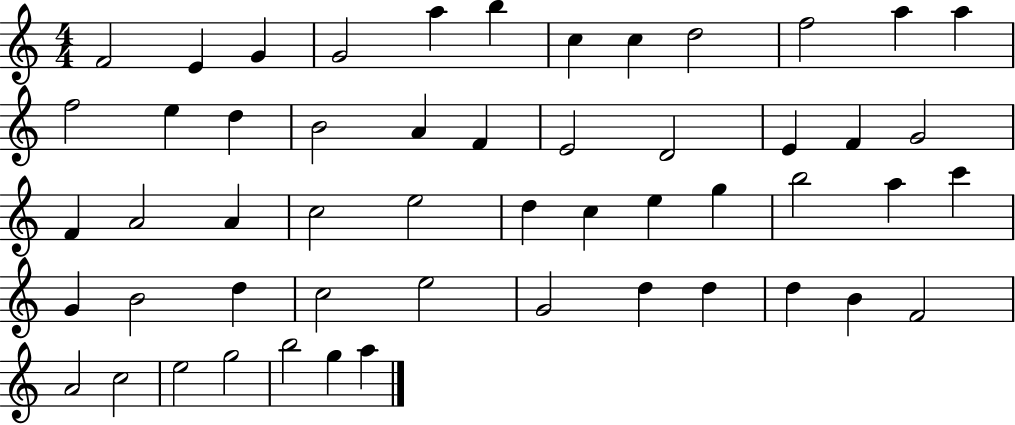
F4/h E4/q G4/q G4/h A5/q B5/q C5/q C5/q D5/h F5/h A5/q A5/q F5/h E5/q D5/q B4/h A4/q F4/q E4/h D4/h E4/q F4/q G4/h F4/q A4/h A4/q C5/h E5/h D5/q C5/q E5/q G5/q B5/h A5/q C6/q G4/q B4/h D5/q C5/h E5/h G4/h D5/q D5/q D5/q B4/q F4/h A4/h C5/h E5/h G5/h B5/h G5/q A5/q